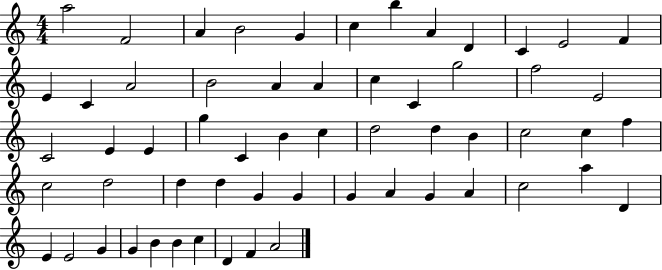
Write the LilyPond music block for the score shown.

{
  \clef treble
  \numericTimeSignature
  \time 4/4
  \key c \major
  a''2 f'2 | a'4 b'2 g'4 | c''4 b''4 a'4 d'4 | c'4 e'2 f'4 | \break e'4 c'4 a'2 | b'2 a'4 a'4 | c''4 c'4 g''2 | f''2 e'2 | \break c'2 e'4 e'4 | g''4 c'4 b'4 c''4 | d''2 d''4 b'4 | c''2 c''4 f''4 | \break c''2 d''2 | d''4 d''4 g'4 g'4 | g'4 a'4 g'4 a'4 | c''2 a''4 d'4 | \break e'4 e'2 g'4 | g'4 b'4 b'4 c''4 | d'4 f'4 a'2 | \bar "|."
}